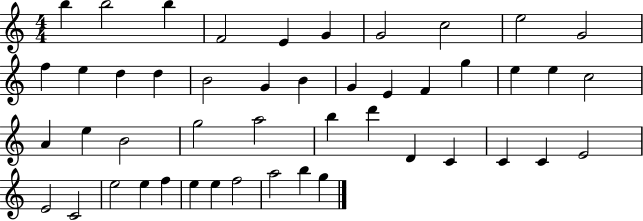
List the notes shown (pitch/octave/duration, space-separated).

B5/q B5/h B5/q F4/h E4/q G4/q G4/h C5/h E5/h G4/h F5/q E5/q D5/q D5/q B4/h G4/q B4/q G4/q E4/q F4/q G5/q E5/q E5/q C5/h A4/q E5/q B4/h G5/h A5/h B5/q D6/q D4/q C4/q C4/q C4/q E4/h E4/h C4/h E5/h E5/q F5/q E5/q E5/q F5/h A5/h B5/q G5/q